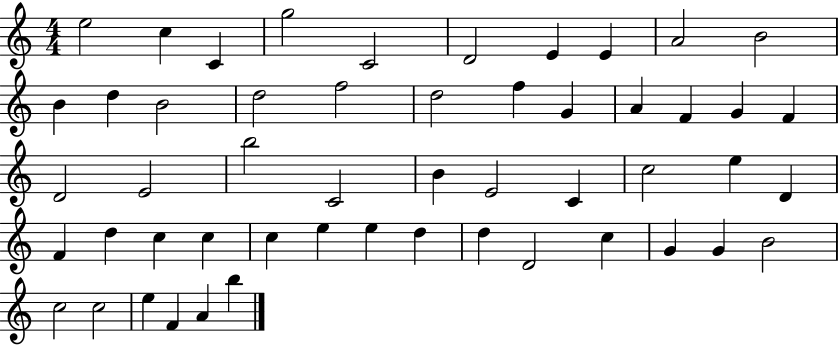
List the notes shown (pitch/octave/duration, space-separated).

E5/h C5/q C4/q G5/h C4/h D4/h E4/q E4/q A4/h B4/h B4/q D5/q B4/h D5/h F5/h D5/h F5/q G4/q A4/q F4/q G4/q F4/q D4/h E4/h B5/h C4/h B4/q E4/h C4/q C5/h E5/q D4/q F4/q D5/q C5/q C5/q C5/q E5/q E5/q D5/q D5/q D4/h C5/q G4/q G4/q B4/h C5/h C5/h E5/q F4/q A4/q B5/q